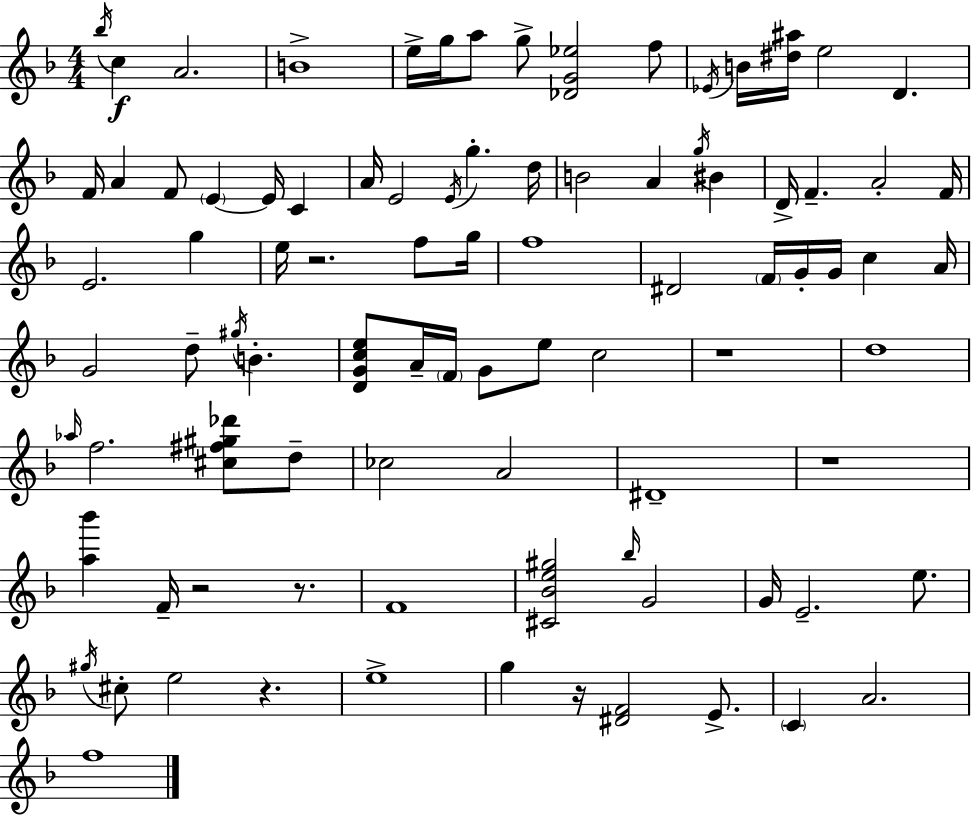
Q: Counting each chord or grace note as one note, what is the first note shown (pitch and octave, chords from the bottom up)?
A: Bb5